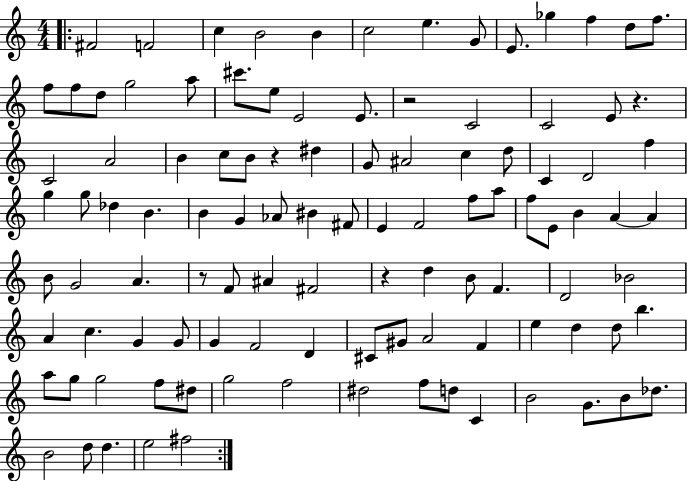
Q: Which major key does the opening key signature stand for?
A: C major